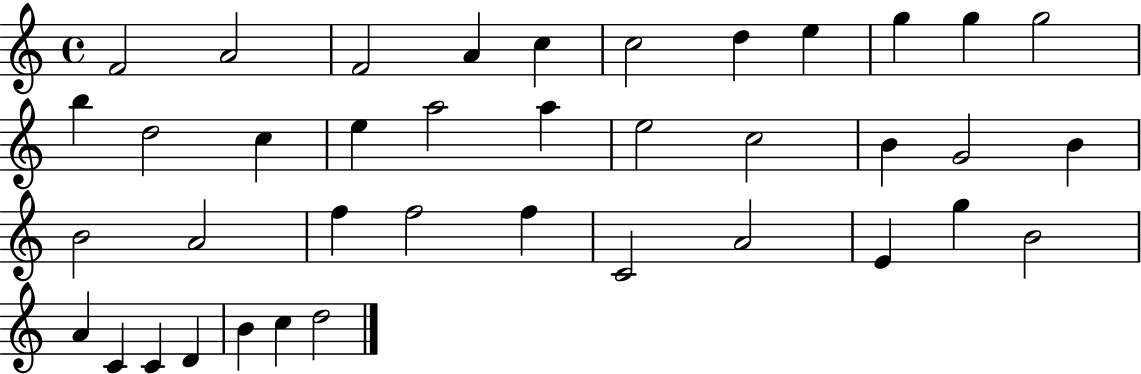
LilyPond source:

{
  \clef treble
  \time 4/4
  \defaultTimeSignature
  \key c \major
  f'2 a'2 | f'2 a'4 c''4 | c''2 d''4 e''4 | g''4 g''4 g''2 | \break b''4 d''2 c''4 | e''4 a''2 a''4 | e''2 c''2 | b'4 g'2 b'4 | \break b'2 a'2 | f''4 f''2 f''4 | c'2 a'2 | e'4 g''4 b'2 | \break a'4 c'4 c'4 d'4 | b'4 c''4 d''2 | \bar "|."
}